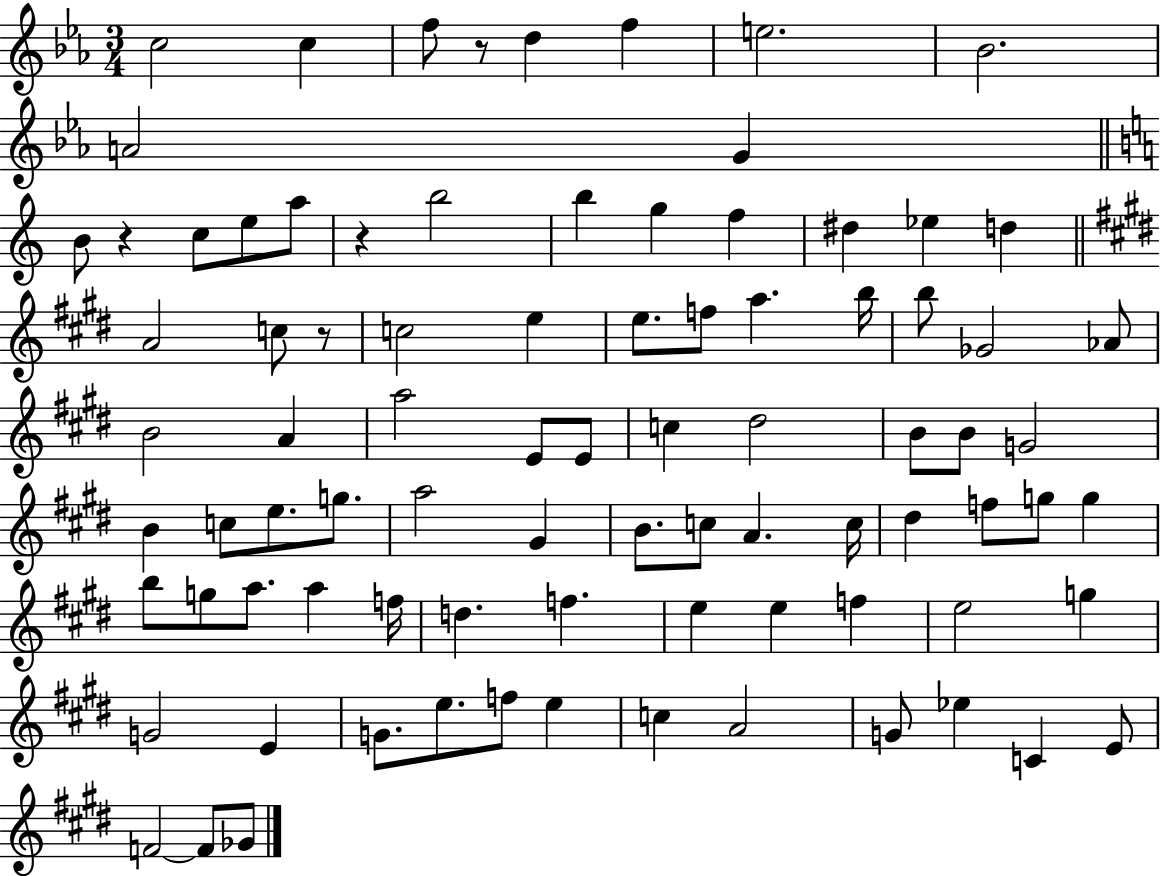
C5/h C5/q F5/e R/e D5/q F5/q E5/h. Bb4/h. A4/h G4/q B4/e R/q C5/e E5/e A5/e R/q B5/h B5/q G5/q F5/q D#5/q Eb5/q D5/q A4/h C5/e R/e C5/h E5/q E5/e. F5/e A5/q. B5/s B5/e Gb4/h Ab4/e B4/h A4/q A5/h E4/e E4/e C5/q D#5/h B4/e B4/e G4/h B4/q C5/e E5/e. G5/e. A5/h G#4/q B4/e. C5/e A4/q. C5/s D#5/q F5/e G5/e G5/q B5/e G5/e A5/e. A5/q F5/s D5/q. F5/q. E5/q E5/q F5/q E5/h G5/q G4/h E4/q G4/e. E5/e. F5/e E5/q C5/q A4/h G4/e Eb5/q C4/q E4/e F4/h F4/e Gb4/e